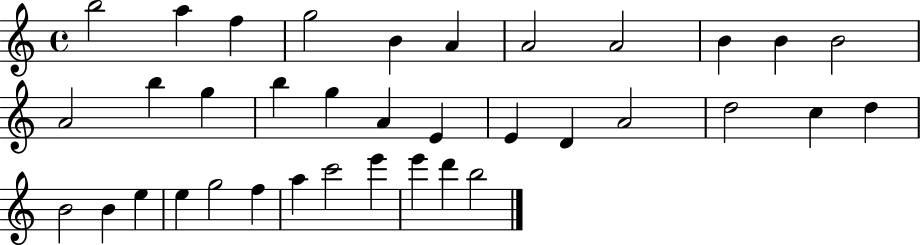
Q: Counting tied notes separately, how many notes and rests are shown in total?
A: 36